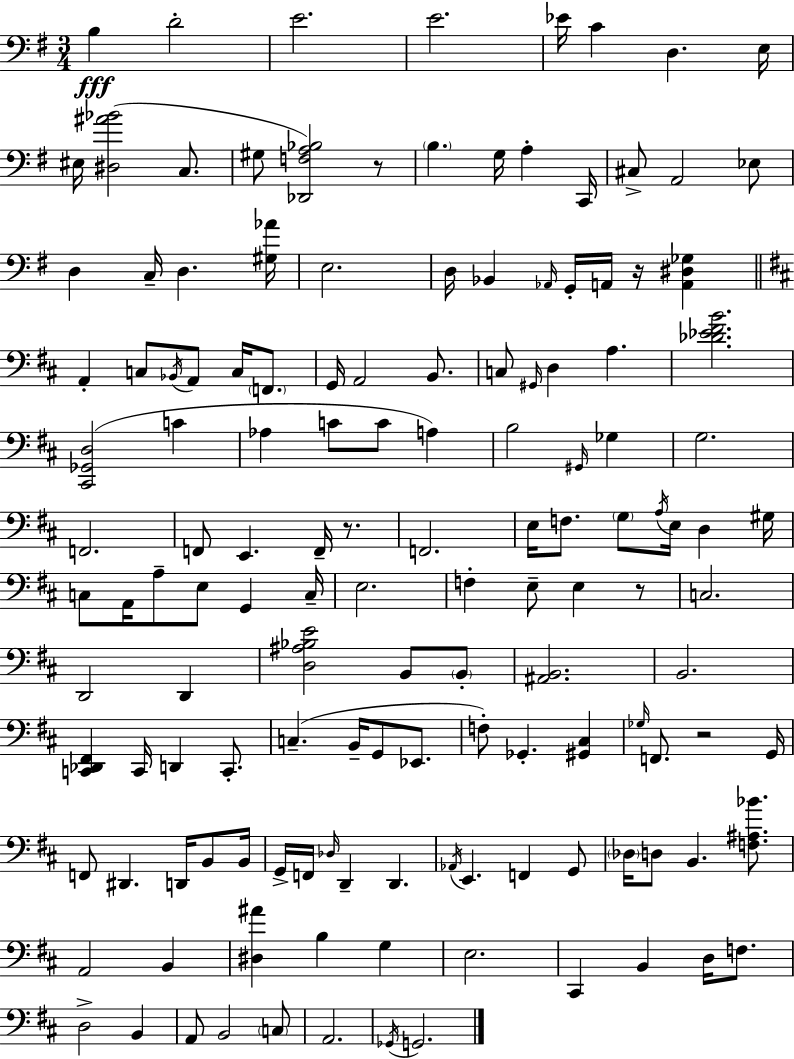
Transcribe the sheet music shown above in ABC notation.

X:1
T:
M:3/4
L:1/8
K:Em clef=bass
!fff!B,2 .D4 | E6 | E6 | _E/2 C2 D,3 =E,/2 |
^E,/2 ([^D,^A_B]4 C,3/2 | ^G, [_D,,=F,A,_B,]4) z | B,3 G,/2 .A,2 C,,/2 | !accent!^C, A,,4 _E, |
D,2 !tenuto!C,/2 D,3 [^G,_A]/2 | E,6 | D,/2 _B,,2 {_A,,/2} .G,,/2 =A,,/2 z/2 [=A,,^D,_G,]2 ||
K:Bm clef=bass
.A,,2 =C, {/_B,,/2} A,, =C,/2 =F,,3/2 | G,,/2 A,,4 B,,3/2 | =C, {^G,,/2} D,2 A,3 | [_D_EFB]6 |
([C,,_G,,D,]4 =C2 | _A,2 =C =C =A,2) | B,4 {^G,,/2} _G,2 | G,6 |
=F,,6 | =F,, E,,3 !tenuto!=F,,/2 z3/2 | =F,,6 | E,/2 =F,3/2 G, {/A,/2} E,/2 D,2 ^G,/2 |
=C, A,,/2 !tenuto!A, E, G,,2 !tenuto!=C,/2 | E,6 | .=F,2 !tenuto!E, E,2 z | =C,6 |
D,,4 D,,2 | [D,^A,_B,E]4 =B,, .=B,, | [^A,,B,,]6 | B,,6 |
[=C,,_D,,F,,]2 =C,,/2 =D,,2 .=C,,3/2 | (!tenuto!=C,3 !tenuto!B,,/2 G,, _E,,3/2 | .=F,) ._G,,3 [^G,,C,]2 | {_G,/2} =F,,3/2 z4 =G,,/2 |
=F,, ^D,,3 =D,,/2 B,, B,,/2 | !accent!G,,/2 =F,,/2 {_D,/2} !tenuto!=D,,2 =D,,3 | {/_A,,/2} E,,3 =F,,2 G,, | _D,/2 =D, B,,3 [=F,^A,_B]3/2 |
A,,4 B,,2 | [^D,^A]2 B,2 G,2 | E,6 | C,,2 B,,2 D,/2 =F,3/2 |
!accent!D,4 B,,2 | A,, B,,4 =C, | A,,6 | {/_G,,/2} =G,,6 |]